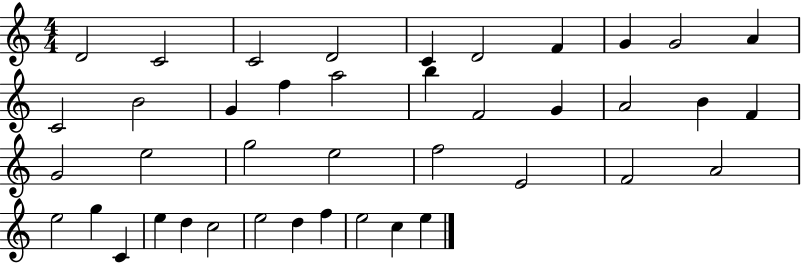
{
  \clef treble
  \numericTimeSignature
  \time 4/4
  \key c \major
  d'2 c'2 | c'2 d'2 | c'4 d'2 f'4 | g'4 g'2 a'4 | \break c'2 b'2 | g'4 f''4 a''2 | b''4 f'2 g'4 | a'2 b'4 f'4 | \break g'2 e''2 | g''2 e''2 | f''2 e'2 | f'2 a'2 | \break e''2 g''4 c'4 | e''4 d''4 c''2 | e''2 d''4 f''4 | e''2 c''4 e''4 | \break \bar "|."
}